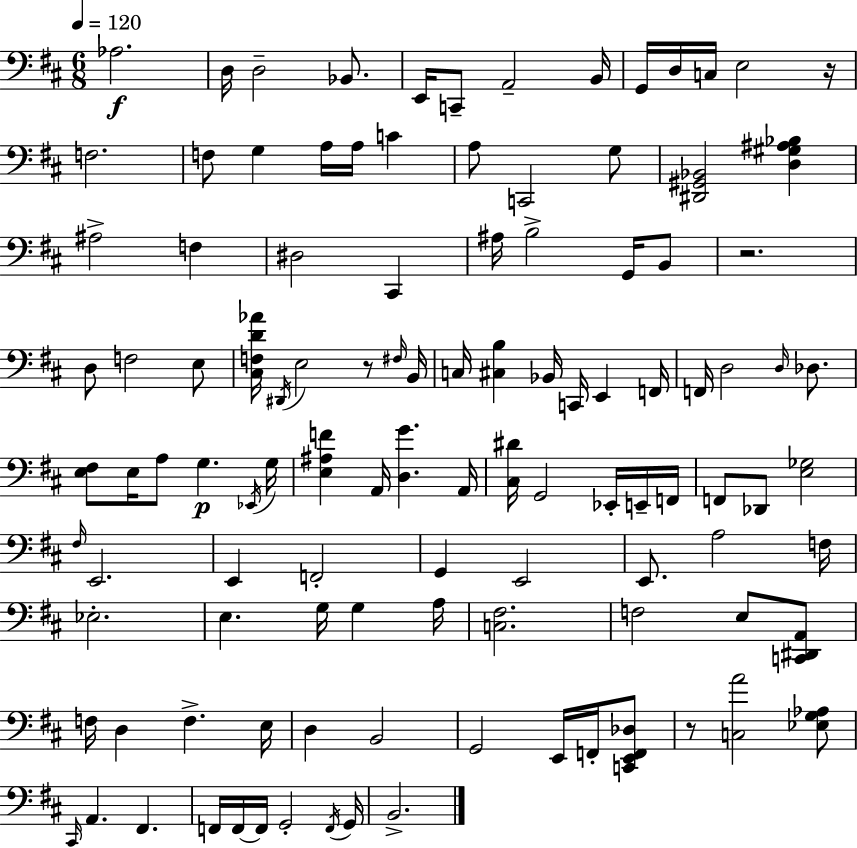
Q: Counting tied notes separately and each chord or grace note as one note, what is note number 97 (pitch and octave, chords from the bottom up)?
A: [Eb3,G3,Ab3]